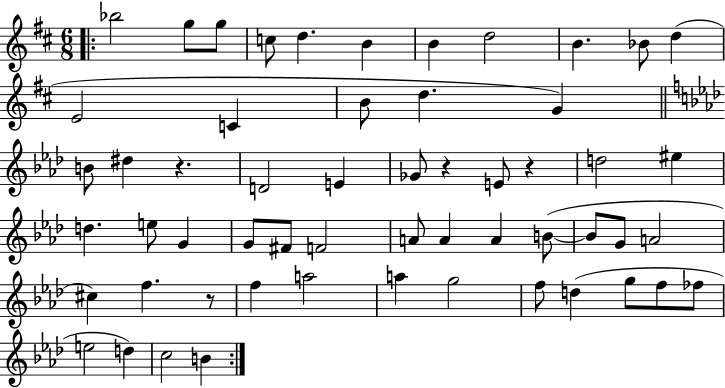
Bb5/h G5/e G5/e C5/e D5/q. B4/q B4/q D5/h B4/q. Bb4/e D5/q E4/h C4/q B4/e D5/q. G4/q B4/e D#5/q R/q. D4/h E4/q Gb4/e R/q E4/e R/q D5/h E#5/q D5/q. E5/e G4/q G4/e F#4/e F4/h A4/e A4/q A4/q B4/e B4/e G4/e A4/h C#5/q F5/q. R/e F5/q A5/h A5/q G5/h F5/e D5/q G5/e F5/e Fb5/e E5/h D5/q C5/h B4/q